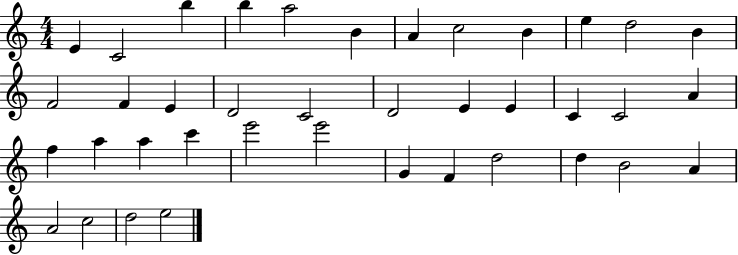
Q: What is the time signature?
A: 4/4